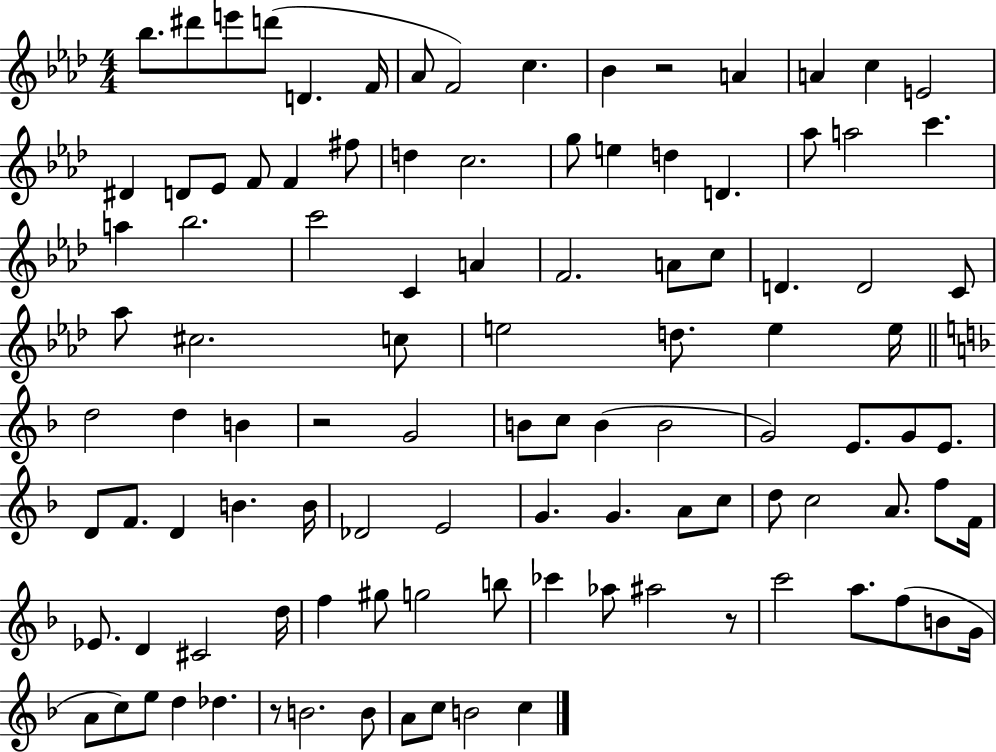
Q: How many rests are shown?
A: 4